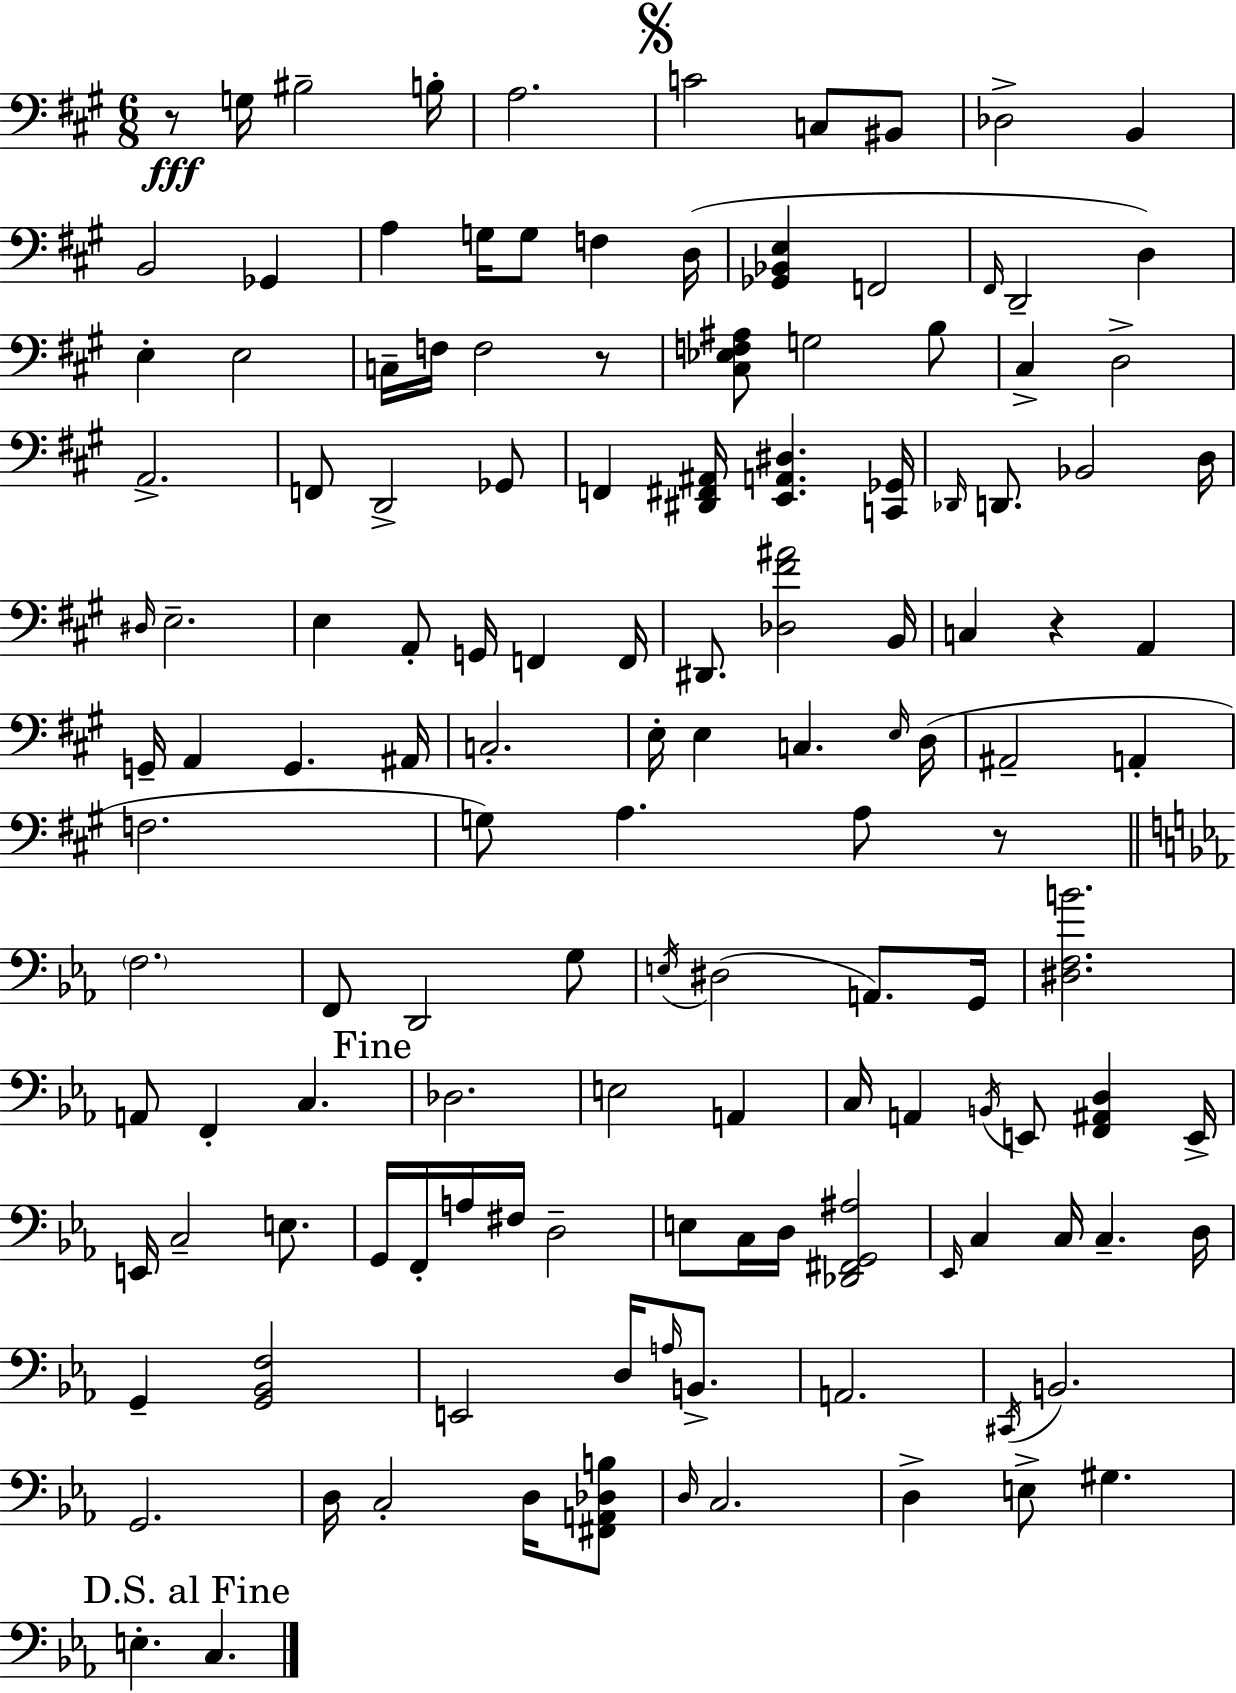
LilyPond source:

{
  \clef bass
  \numericTimeSignature
  \time 6/8
  \key a \major
  r8\fff g16 bis2-- b16-. | a2. | \mark \markup { \musicglyph "scripts.segno" } c'2 c8 bis,8 | des2-> b,4 | \break b,2 ges,4 | a4 g16 g8 f4 d16( | <ges, bes, e>4 f,2 | \grace { fis,16 } d,2-- d4) | \break e4-. e2 | c16-- f16 f2 r8 | <cis ees f ais>8 g2 b8 | cis4-> d2-> | \break a,2.-> | f,8 d,2-> ges,8 | f,4 <dis, fis, ais,>16 <e, a, dis>4. <c, ges,>16 | \grace { des,16 } d,8. bes,2 d16 | \break \grace { dis16 } e2.-- | e4 a,8-. g,16 f,4 f,16 | dis,8. <des fis' ais'>2 b,16 | c4 r4 a,4 | \break g,16-- a,4 g,4. ais,16 | c2.-. | e16-. e4 c4. \grace { e16 }( d16 | ais,2-- a,4-. | \break f2. | g8) a4. a8 r8 | \bar "||" \break \key ees \major \parenthesize f2. | f,8 d,2 g8 | \acciaccatura { e16 }( dis2 a,8.) g,16 | <dis f b'>2. | \break a,8 f,4-. c4. | \once \override Score.RehearsalMark.break-visibility = #begin-of-line-invisible \once \override Score.RehearsalMark.self-alignment-X = #RIGHT \mark "Fine" des2. | e2 a,4 | c16 a,4 \acciaccatura { b,16 } e,8 <f, ais, d>4 e,16-> | \break e,16 c2-- e8. | g,16 f,16-. a16 fis16 d2-- | e8 c16 d16 <des, fis, g, ais>2 | \grace { ees,16 } c4 c16 c4.-- d16 | \break g,4-- <g, bes, f>2 | e,2 d16 \grace { a16 } b,8.-> | a,2. | \acciaccatura { cis,16 } b,2. | \break g,2. | d16 c2-. d16 <fis, a, des b>8 | \grace { d16 } c2. | d4-> e8-> gis4. | \break e4.-. c4. | \once \override Score.RehearsalMark.break-visibility = #begin-of-line-invisible \once \override Score.RehearsalMark.self-alignment-X = #RIGHT \mark "D.S. al Fine" \bar "|."
}